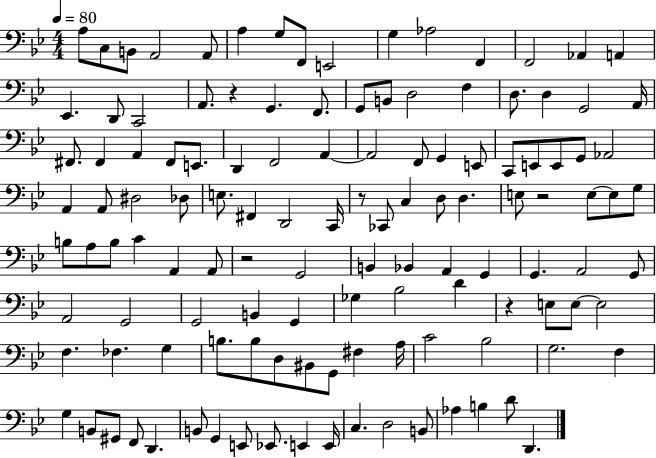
X:1
T:
M:4/4
L:1/8
Q:1/4=80
K:Bb clef=bass
A, C, =B,, A,,4 A,, | A,2 G, F,, =E,,4 | G,2 _A,4 F,,2 | F,,4 _A,,2 =A,,2 |
E,,3 D,, C,,4 | A,,3/2 z2 G,,3 F,,3/2 | G,, =B,, D,4 F,2 | D,3/2 D,2 G,,4 A,,/2 |
^F,,3/2 ^F,,2 A,,2 ^F,, =E,,3/2 | D,,2 F,,4 A,,2- | A,,4 F,, G,,2 =E,, | C,, =E,, =E,, G,, _A,,4 |
A,,2 A,, ^D,4 _D, | =E,3/2 ^F,,2 D,,4 C,,/2 | z _C,, =C,2 D, D,3 | =E, z4 =E,- =E, G, |
=B, A, =B, C2 A,,2 A,, | z4 G,,4 | =B,,2 _B,,2 A,,2 G,,2 | G,,3 A,,4 G,, |
A,,4 G,,4 | G,,4 =B,,2 G,,2 | _G,2 B,4 D2 | z2 =E, =E,- =E,4 |
F,3 _F,3 G,2 | =B,3/2 =B, D, ^B,, G,, ^F,2 A,/2 | C4 B,4 | G,6 F,2 |
G,2 =B,, ^G,, F,, D,,3 | =B,, G,,2 =E,, _E,,3/2 =E,,2 =E,,/2 | C,3 D,4 =B,, | _A,2 =B,2 D D,,3 |]